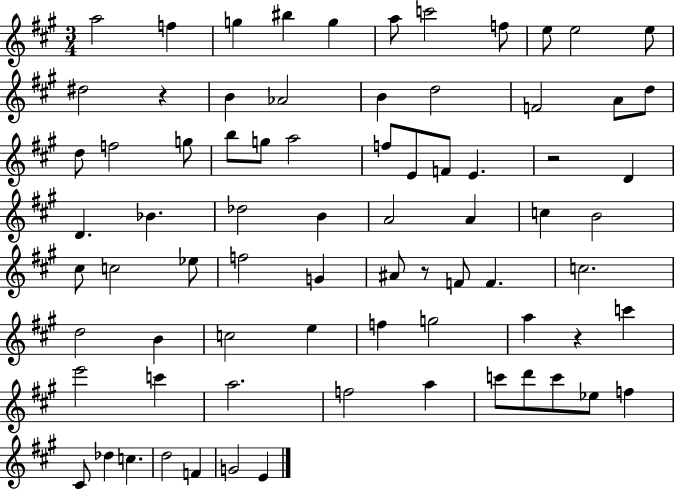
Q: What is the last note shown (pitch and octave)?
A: E4